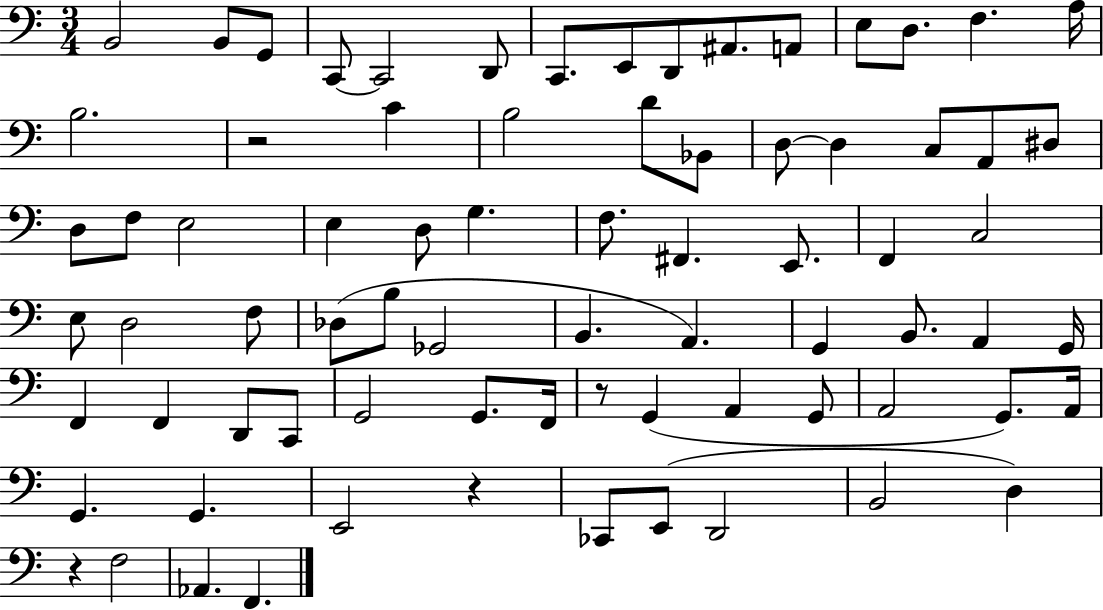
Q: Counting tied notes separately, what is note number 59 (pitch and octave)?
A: A2